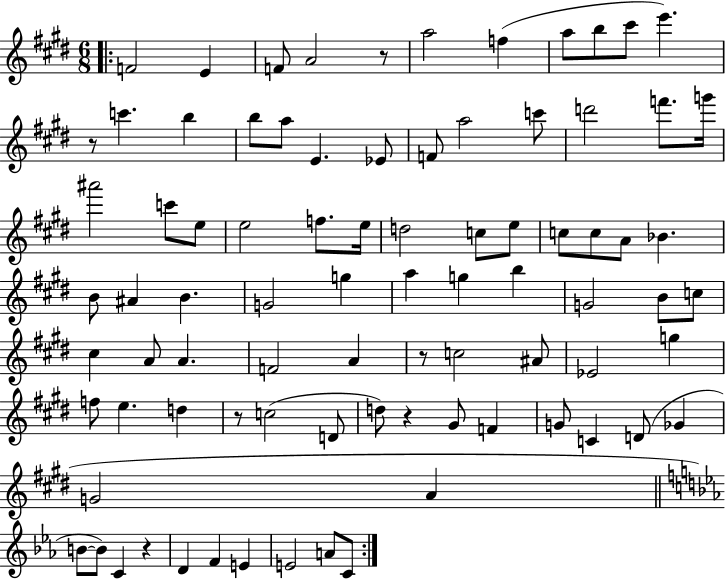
{
  \clef treble
  \numericTimeSignature
  \time 6/8
  \key e \major
  \repeat volta 2 { \bar ".|:" f'2 e'4 | f'8 a'2 r8 | a''2 f''4( | a''8 b''8 cis'''8 e'''4.) | \break r8 c'''4. b''4 | b''8 a''8 e'4. ees'8 | f'8 a''2 c'''8 | d'''2 f'''8. g'''16 | \break ais'''2 c'''8 e''8 | e''2 f''8. e''16 | d''2 c''8 e''8 | c''8 c''8 a'8 bes'4. | \break b'8 ais'4 b'4. | g'2 g''4 | a''4 g''4 b''4 | g'2 b'8 c''8 | \break cis''4 a'8 a'4. | f'2 a'4 | r8 c''2 ais'8 | ees'2 g''4 | \break f''8 e''4. d''4 | r8 c''2( d'8 | d''8) r4 gis'8 f'4 | g'8 c'4 d'8( ges'4 | \break g'2 a'4 | \bar "||" \break \key ees \major b'8~ b'8) c'4 r4 | d'4 f'4 e'4 | e'2 a'8 c'8 | }
}